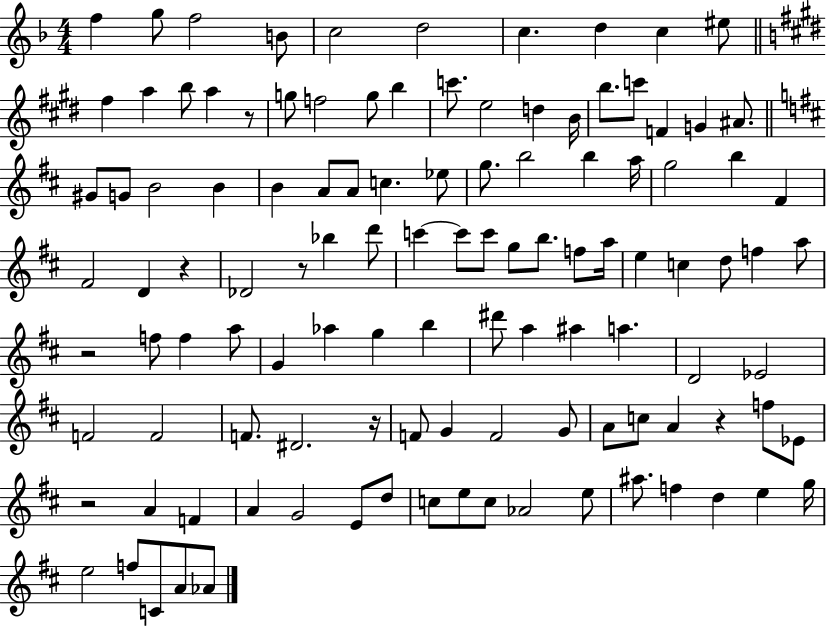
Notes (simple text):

F5/q G5/e F5/h B4/e C5/h D5/h C5/q. D5/q C5/q E#5/e F#5/q A5/q B5/e A5/q R/e G5/e F5/h G5/e B5/q C6/e. E5/h D5/q B4/s B5/e. C6/e F4/q G4/q A#4/e. G#4/e G4/e B4/h B4/q B4/q A4/e A4/e C5/q. Eb5/e G5/e. B5/h B5/q A5/s G5/h B5/q F#4/q F#4/h D4/q R/q Db4/h R/e Bb5/q D6/e C6/q C6/e C6/e G5/e B5/e. F5/e A5/s E5/q C5/q D5/e F5/q A5/e R/h F5/e F5/q A5/e G4/q Ab5/q G5/q B5/q D#6/e A5/q A#5/q A5/q. D4/h Eb4/h F4/h F4/h F4/e. D#4/h. R/s F4/e G4/q F4/h G4/e A4/e C5/e A4/q R/q F5/e Eb4/e R/h A4/q F4/q A4/q G4/h E4/e D5/e C5/e E5/e C5/e Ab4/h E5/e A#5/e. F5/q D5/q E5/q G5/s E5/h F5/e C4/e A4/e Ab4/e